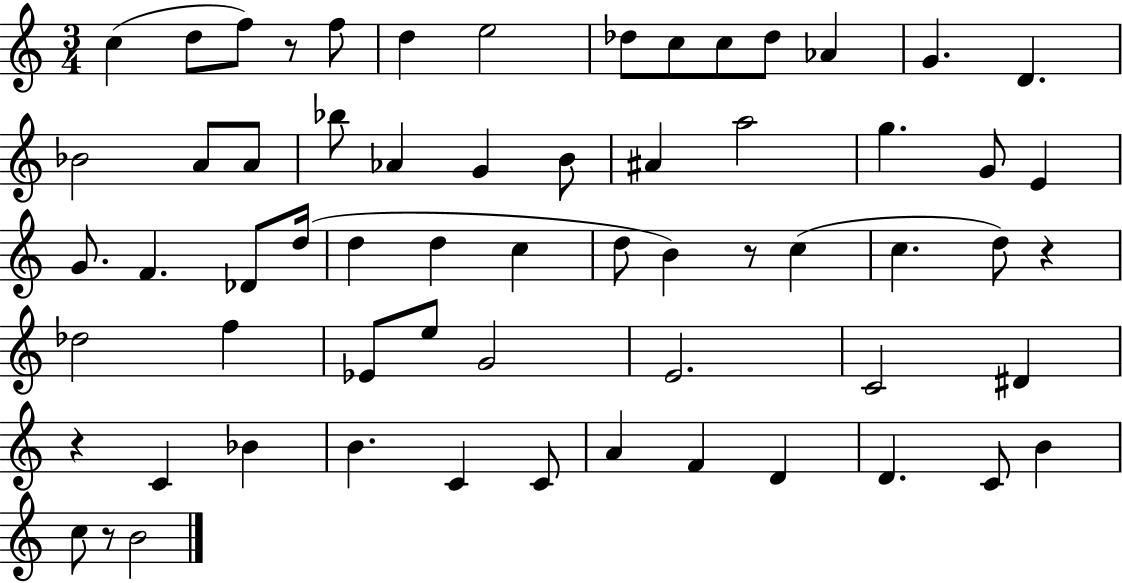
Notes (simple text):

C5/q D5/e F5/e R/e F5/e D5/q E5/h Db5/e C5/e C5/e Db5/e Ab4/q G4/q. D4/q. Bb4/h A4/e A4/e Bb5/e Ab4/q G4/q B4/e A#4/q A5/h G5/q. G4/e E4/q G4/e. F4/q. Db4/e D5/s D5/q D5/q C5/q D5/e B4/q R/e C5/q C5/q. D5/e R/q Db5/h F5/q Eb4/e E5/e G4/h E4/h. C4/h D#4/q R/q C4/q Bb4/q B4/q. C4/q C4/e A4/q F4/q D4/q D4/q. C4/e B4/q C5/e R/e B4/h